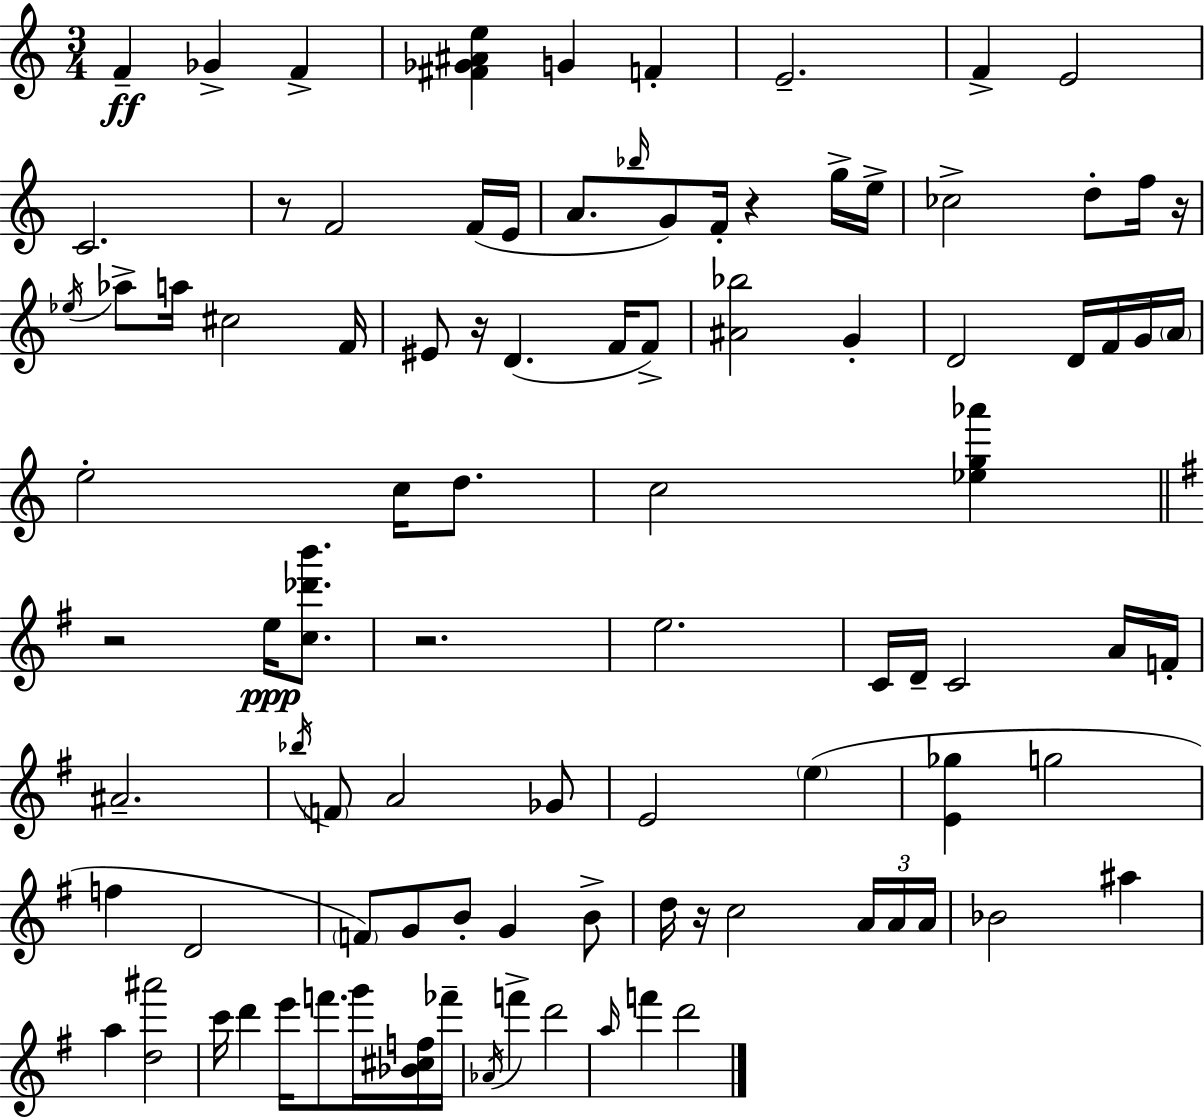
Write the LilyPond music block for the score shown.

{
  \clef treble
  \numericTimeSignature
  \time 3/4
  \key a \minor
  f'4--\ff ges'4-> f'4-> | <fis' ges' ais' e''>4 g'4 f'4-. | e'2.-- | f'4-> e'2 | \break c'2. | r8 f'2 f'16( e'16 | a'8. \grace { bes''16 }) g'8 f'16-. r4 g''16-> e''16-> | ces''2-> d''8-. f''16 r16 | \break \acciaccatura { ees''16 } aes''8-> a''16 cis''2 f'16 | eis'8 r16 d'4.( f'16 f'8->) | <ais' bes''>2 g'4-. | d'2 d'16 f'16 g'16 \parenthesize a'16 | \break e''2-. c''16 d''8. | c''2 <ees'' g'' aes'''>4 | \bar "||" \break \key e \minor r2 e''16\ppp <c'' des''' b'''>8. | r2. | e''2. | c'16 d'16-- c'2 a'16 f'16-. | \break ais'2.-- | \acciaccatura { bes''16 } \parenthesize f'8 a'2 ges'8 | e'2 \parenthesize e''4( | <e' ges''>4 g''2 | \break f''4 d'2 | \parenthesize f'8) g'8 b'8-. g'4 b'8-> | d''16 r16 c''2 \tuplet 3/2 { a'16 a'16 a'16 } | bes'2 ais''4 | \break a''4 <d'' ais'''>2 | c'''16 d'''4 e'''16 f'''8. g'''16 <bes' cis'' f''>16 fes'''16-- | \acciaccatura { aes'16 } f'''4-> d'''2 | \grace { a''16 } f'''4 d'''2 | \break \bar "|."
}